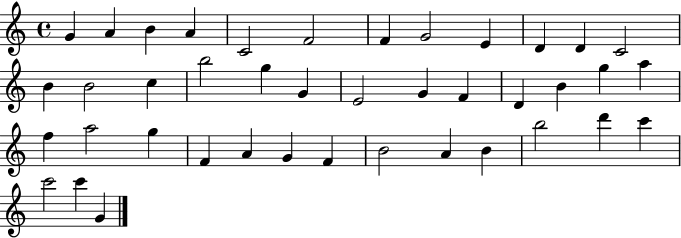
G4/q A4/q B4/q A4/q C4/h F4/h F4/q G4/h E4/q D4/q D4/q C4/h B4/q B4/h C5/q B5/h G5/q G4/q E4/h G4/q F4/q D4/q B4/q G5/q A5/q F5/q A5/h G5/q F4/q A4/q G4/q F4/q B4/h A4/q B4/q B5/h D6/q C6/q C6/h C6/q G4/q